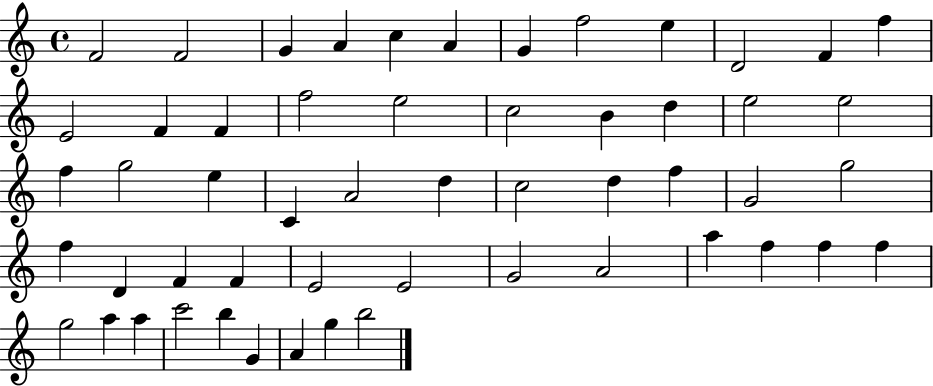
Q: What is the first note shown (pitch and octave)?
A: F4